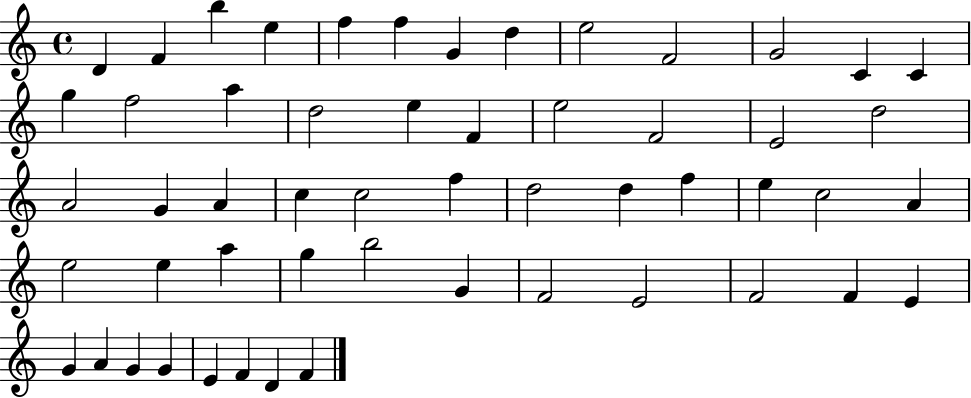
{
  \clef treble
  \time 4/4
  \defaultTimeSignature
  \key c \major
  d'4 f'4 b''4 e''4 | f''4 f''4 g'4 d''4 | e''2 f'2 | g'2 c'4 c'4 | \break g''4 f''2 a''4 | d''2 e''4 f'4 | e''2 f'2 | e'2 d''2 | \break a'2 g'4 a'4 | c''4 c''2 f''4 | d''2 d''4 f''4 | e''4 c''2 a'4 | \break e''2 e''4 a''4 | g''4 b''2 g'4 | f'2 e'2 | f'2 f'4 e'4 | \break g'4 a'4 g'4 g'4 | e'4 f'4 d'4 f'4 | \bar "|."
}